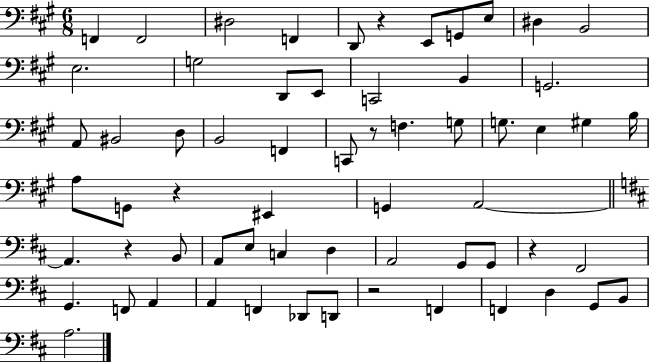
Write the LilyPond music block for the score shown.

{
  \clef bass
  \numericTimeSignature
  \time 6/8
  \key a \major
  f,4 f,2 | dis2 f,4 | d,8 r4 e,8 g,8 e8 | dis4 b,2 | \break e2. | g2 d,8 e,8 | c,2 b,4 | g,2. | \break a,8 bis,2 d8 | b,2 f,4 | c,8 r8 f4. g8 | g8. e4 gis4 b16 | \break a8 g,8 r4 eis,4 | g,4 a,2~ | \bar "||" \break \key d \major a,4. r4 b,8 | a,8 e8 c4 d4 | a,2 g,8 g,8 | r4 fis,2 | \break g,4. f,8 a,4 | a,4 f,4 des,8 d,8 | r2 f,4 | f,4 d4 g,8 b,8 | \break a2. | \bar "|."
}